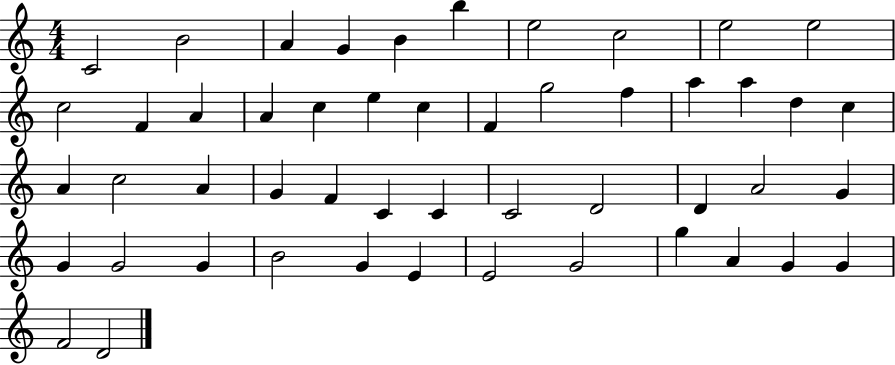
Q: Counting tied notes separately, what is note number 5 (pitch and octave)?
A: B4